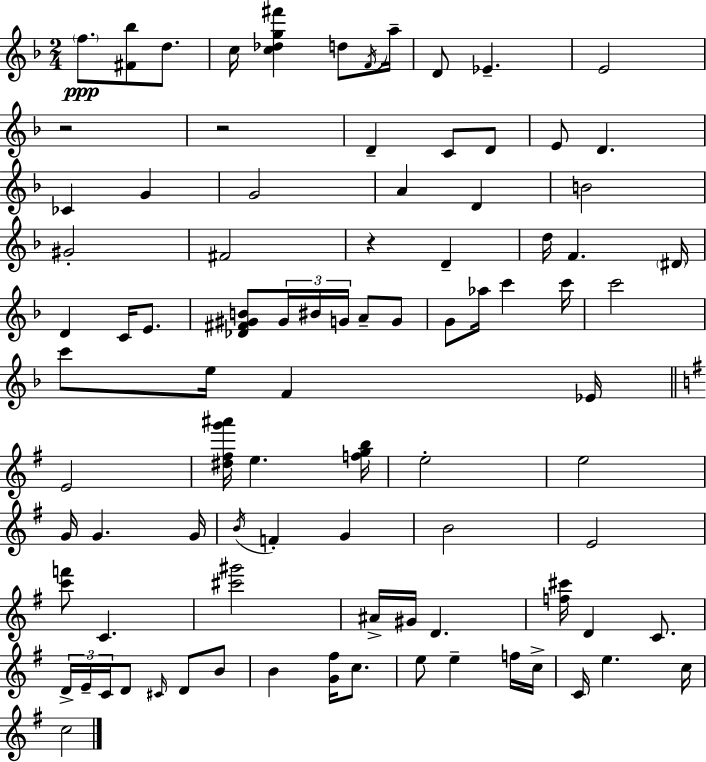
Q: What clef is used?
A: treble